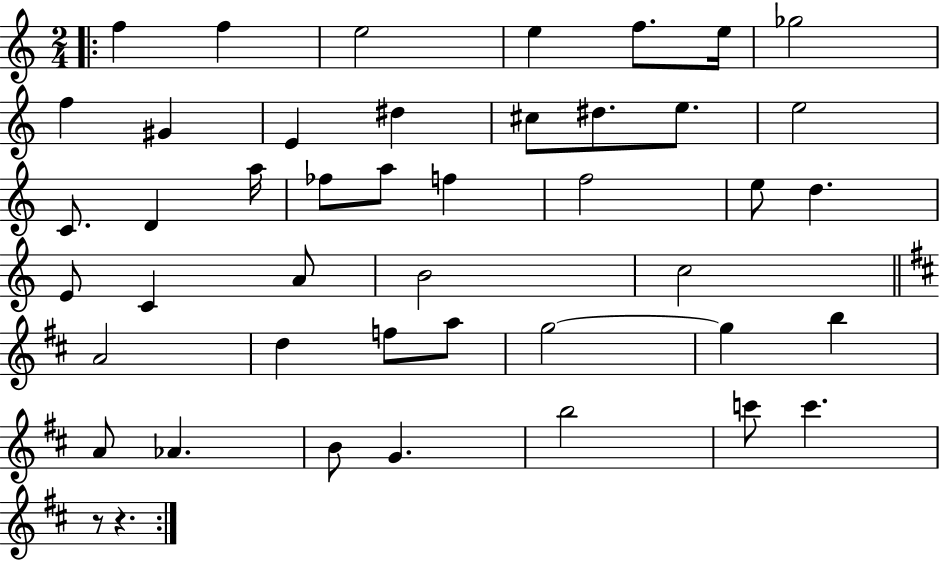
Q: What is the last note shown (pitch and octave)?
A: C6